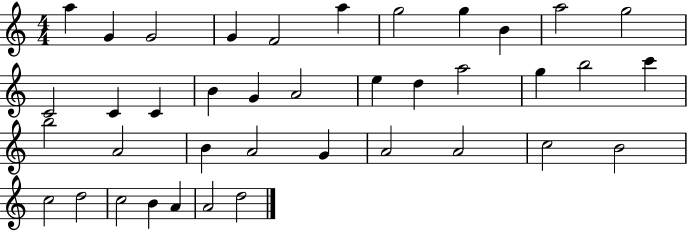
X:1
T:
M:4/4
L:1/8
K:C
a2 G2 G4 | G2 F4 a2 | g4 g2 B2 | a4 g4 |
C4 C2 C2 | B2 G2 A4 | e2 d2 a4 | g2 b4 c'2 |
b4 A4 | B2 A4 G2 | A4 A4 | c4 B4 |
c4 d4 | c4 B2 A2 | A4 d4 |]